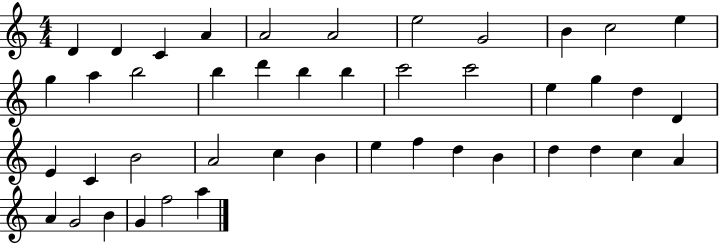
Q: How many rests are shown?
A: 0